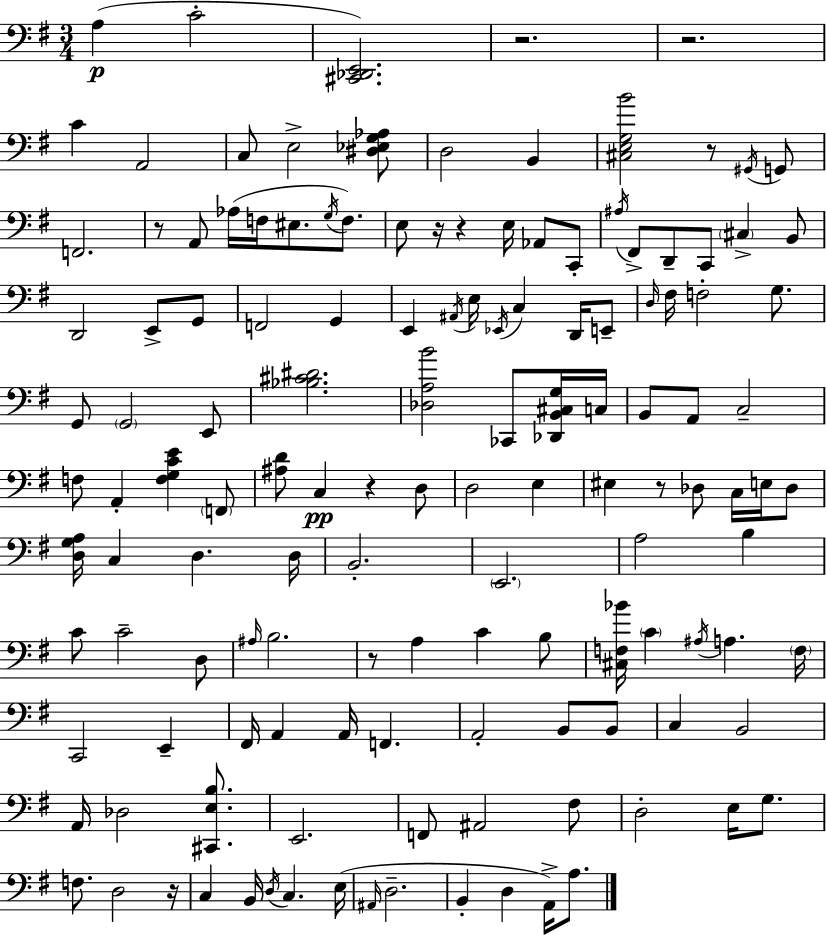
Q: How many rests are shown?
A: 10